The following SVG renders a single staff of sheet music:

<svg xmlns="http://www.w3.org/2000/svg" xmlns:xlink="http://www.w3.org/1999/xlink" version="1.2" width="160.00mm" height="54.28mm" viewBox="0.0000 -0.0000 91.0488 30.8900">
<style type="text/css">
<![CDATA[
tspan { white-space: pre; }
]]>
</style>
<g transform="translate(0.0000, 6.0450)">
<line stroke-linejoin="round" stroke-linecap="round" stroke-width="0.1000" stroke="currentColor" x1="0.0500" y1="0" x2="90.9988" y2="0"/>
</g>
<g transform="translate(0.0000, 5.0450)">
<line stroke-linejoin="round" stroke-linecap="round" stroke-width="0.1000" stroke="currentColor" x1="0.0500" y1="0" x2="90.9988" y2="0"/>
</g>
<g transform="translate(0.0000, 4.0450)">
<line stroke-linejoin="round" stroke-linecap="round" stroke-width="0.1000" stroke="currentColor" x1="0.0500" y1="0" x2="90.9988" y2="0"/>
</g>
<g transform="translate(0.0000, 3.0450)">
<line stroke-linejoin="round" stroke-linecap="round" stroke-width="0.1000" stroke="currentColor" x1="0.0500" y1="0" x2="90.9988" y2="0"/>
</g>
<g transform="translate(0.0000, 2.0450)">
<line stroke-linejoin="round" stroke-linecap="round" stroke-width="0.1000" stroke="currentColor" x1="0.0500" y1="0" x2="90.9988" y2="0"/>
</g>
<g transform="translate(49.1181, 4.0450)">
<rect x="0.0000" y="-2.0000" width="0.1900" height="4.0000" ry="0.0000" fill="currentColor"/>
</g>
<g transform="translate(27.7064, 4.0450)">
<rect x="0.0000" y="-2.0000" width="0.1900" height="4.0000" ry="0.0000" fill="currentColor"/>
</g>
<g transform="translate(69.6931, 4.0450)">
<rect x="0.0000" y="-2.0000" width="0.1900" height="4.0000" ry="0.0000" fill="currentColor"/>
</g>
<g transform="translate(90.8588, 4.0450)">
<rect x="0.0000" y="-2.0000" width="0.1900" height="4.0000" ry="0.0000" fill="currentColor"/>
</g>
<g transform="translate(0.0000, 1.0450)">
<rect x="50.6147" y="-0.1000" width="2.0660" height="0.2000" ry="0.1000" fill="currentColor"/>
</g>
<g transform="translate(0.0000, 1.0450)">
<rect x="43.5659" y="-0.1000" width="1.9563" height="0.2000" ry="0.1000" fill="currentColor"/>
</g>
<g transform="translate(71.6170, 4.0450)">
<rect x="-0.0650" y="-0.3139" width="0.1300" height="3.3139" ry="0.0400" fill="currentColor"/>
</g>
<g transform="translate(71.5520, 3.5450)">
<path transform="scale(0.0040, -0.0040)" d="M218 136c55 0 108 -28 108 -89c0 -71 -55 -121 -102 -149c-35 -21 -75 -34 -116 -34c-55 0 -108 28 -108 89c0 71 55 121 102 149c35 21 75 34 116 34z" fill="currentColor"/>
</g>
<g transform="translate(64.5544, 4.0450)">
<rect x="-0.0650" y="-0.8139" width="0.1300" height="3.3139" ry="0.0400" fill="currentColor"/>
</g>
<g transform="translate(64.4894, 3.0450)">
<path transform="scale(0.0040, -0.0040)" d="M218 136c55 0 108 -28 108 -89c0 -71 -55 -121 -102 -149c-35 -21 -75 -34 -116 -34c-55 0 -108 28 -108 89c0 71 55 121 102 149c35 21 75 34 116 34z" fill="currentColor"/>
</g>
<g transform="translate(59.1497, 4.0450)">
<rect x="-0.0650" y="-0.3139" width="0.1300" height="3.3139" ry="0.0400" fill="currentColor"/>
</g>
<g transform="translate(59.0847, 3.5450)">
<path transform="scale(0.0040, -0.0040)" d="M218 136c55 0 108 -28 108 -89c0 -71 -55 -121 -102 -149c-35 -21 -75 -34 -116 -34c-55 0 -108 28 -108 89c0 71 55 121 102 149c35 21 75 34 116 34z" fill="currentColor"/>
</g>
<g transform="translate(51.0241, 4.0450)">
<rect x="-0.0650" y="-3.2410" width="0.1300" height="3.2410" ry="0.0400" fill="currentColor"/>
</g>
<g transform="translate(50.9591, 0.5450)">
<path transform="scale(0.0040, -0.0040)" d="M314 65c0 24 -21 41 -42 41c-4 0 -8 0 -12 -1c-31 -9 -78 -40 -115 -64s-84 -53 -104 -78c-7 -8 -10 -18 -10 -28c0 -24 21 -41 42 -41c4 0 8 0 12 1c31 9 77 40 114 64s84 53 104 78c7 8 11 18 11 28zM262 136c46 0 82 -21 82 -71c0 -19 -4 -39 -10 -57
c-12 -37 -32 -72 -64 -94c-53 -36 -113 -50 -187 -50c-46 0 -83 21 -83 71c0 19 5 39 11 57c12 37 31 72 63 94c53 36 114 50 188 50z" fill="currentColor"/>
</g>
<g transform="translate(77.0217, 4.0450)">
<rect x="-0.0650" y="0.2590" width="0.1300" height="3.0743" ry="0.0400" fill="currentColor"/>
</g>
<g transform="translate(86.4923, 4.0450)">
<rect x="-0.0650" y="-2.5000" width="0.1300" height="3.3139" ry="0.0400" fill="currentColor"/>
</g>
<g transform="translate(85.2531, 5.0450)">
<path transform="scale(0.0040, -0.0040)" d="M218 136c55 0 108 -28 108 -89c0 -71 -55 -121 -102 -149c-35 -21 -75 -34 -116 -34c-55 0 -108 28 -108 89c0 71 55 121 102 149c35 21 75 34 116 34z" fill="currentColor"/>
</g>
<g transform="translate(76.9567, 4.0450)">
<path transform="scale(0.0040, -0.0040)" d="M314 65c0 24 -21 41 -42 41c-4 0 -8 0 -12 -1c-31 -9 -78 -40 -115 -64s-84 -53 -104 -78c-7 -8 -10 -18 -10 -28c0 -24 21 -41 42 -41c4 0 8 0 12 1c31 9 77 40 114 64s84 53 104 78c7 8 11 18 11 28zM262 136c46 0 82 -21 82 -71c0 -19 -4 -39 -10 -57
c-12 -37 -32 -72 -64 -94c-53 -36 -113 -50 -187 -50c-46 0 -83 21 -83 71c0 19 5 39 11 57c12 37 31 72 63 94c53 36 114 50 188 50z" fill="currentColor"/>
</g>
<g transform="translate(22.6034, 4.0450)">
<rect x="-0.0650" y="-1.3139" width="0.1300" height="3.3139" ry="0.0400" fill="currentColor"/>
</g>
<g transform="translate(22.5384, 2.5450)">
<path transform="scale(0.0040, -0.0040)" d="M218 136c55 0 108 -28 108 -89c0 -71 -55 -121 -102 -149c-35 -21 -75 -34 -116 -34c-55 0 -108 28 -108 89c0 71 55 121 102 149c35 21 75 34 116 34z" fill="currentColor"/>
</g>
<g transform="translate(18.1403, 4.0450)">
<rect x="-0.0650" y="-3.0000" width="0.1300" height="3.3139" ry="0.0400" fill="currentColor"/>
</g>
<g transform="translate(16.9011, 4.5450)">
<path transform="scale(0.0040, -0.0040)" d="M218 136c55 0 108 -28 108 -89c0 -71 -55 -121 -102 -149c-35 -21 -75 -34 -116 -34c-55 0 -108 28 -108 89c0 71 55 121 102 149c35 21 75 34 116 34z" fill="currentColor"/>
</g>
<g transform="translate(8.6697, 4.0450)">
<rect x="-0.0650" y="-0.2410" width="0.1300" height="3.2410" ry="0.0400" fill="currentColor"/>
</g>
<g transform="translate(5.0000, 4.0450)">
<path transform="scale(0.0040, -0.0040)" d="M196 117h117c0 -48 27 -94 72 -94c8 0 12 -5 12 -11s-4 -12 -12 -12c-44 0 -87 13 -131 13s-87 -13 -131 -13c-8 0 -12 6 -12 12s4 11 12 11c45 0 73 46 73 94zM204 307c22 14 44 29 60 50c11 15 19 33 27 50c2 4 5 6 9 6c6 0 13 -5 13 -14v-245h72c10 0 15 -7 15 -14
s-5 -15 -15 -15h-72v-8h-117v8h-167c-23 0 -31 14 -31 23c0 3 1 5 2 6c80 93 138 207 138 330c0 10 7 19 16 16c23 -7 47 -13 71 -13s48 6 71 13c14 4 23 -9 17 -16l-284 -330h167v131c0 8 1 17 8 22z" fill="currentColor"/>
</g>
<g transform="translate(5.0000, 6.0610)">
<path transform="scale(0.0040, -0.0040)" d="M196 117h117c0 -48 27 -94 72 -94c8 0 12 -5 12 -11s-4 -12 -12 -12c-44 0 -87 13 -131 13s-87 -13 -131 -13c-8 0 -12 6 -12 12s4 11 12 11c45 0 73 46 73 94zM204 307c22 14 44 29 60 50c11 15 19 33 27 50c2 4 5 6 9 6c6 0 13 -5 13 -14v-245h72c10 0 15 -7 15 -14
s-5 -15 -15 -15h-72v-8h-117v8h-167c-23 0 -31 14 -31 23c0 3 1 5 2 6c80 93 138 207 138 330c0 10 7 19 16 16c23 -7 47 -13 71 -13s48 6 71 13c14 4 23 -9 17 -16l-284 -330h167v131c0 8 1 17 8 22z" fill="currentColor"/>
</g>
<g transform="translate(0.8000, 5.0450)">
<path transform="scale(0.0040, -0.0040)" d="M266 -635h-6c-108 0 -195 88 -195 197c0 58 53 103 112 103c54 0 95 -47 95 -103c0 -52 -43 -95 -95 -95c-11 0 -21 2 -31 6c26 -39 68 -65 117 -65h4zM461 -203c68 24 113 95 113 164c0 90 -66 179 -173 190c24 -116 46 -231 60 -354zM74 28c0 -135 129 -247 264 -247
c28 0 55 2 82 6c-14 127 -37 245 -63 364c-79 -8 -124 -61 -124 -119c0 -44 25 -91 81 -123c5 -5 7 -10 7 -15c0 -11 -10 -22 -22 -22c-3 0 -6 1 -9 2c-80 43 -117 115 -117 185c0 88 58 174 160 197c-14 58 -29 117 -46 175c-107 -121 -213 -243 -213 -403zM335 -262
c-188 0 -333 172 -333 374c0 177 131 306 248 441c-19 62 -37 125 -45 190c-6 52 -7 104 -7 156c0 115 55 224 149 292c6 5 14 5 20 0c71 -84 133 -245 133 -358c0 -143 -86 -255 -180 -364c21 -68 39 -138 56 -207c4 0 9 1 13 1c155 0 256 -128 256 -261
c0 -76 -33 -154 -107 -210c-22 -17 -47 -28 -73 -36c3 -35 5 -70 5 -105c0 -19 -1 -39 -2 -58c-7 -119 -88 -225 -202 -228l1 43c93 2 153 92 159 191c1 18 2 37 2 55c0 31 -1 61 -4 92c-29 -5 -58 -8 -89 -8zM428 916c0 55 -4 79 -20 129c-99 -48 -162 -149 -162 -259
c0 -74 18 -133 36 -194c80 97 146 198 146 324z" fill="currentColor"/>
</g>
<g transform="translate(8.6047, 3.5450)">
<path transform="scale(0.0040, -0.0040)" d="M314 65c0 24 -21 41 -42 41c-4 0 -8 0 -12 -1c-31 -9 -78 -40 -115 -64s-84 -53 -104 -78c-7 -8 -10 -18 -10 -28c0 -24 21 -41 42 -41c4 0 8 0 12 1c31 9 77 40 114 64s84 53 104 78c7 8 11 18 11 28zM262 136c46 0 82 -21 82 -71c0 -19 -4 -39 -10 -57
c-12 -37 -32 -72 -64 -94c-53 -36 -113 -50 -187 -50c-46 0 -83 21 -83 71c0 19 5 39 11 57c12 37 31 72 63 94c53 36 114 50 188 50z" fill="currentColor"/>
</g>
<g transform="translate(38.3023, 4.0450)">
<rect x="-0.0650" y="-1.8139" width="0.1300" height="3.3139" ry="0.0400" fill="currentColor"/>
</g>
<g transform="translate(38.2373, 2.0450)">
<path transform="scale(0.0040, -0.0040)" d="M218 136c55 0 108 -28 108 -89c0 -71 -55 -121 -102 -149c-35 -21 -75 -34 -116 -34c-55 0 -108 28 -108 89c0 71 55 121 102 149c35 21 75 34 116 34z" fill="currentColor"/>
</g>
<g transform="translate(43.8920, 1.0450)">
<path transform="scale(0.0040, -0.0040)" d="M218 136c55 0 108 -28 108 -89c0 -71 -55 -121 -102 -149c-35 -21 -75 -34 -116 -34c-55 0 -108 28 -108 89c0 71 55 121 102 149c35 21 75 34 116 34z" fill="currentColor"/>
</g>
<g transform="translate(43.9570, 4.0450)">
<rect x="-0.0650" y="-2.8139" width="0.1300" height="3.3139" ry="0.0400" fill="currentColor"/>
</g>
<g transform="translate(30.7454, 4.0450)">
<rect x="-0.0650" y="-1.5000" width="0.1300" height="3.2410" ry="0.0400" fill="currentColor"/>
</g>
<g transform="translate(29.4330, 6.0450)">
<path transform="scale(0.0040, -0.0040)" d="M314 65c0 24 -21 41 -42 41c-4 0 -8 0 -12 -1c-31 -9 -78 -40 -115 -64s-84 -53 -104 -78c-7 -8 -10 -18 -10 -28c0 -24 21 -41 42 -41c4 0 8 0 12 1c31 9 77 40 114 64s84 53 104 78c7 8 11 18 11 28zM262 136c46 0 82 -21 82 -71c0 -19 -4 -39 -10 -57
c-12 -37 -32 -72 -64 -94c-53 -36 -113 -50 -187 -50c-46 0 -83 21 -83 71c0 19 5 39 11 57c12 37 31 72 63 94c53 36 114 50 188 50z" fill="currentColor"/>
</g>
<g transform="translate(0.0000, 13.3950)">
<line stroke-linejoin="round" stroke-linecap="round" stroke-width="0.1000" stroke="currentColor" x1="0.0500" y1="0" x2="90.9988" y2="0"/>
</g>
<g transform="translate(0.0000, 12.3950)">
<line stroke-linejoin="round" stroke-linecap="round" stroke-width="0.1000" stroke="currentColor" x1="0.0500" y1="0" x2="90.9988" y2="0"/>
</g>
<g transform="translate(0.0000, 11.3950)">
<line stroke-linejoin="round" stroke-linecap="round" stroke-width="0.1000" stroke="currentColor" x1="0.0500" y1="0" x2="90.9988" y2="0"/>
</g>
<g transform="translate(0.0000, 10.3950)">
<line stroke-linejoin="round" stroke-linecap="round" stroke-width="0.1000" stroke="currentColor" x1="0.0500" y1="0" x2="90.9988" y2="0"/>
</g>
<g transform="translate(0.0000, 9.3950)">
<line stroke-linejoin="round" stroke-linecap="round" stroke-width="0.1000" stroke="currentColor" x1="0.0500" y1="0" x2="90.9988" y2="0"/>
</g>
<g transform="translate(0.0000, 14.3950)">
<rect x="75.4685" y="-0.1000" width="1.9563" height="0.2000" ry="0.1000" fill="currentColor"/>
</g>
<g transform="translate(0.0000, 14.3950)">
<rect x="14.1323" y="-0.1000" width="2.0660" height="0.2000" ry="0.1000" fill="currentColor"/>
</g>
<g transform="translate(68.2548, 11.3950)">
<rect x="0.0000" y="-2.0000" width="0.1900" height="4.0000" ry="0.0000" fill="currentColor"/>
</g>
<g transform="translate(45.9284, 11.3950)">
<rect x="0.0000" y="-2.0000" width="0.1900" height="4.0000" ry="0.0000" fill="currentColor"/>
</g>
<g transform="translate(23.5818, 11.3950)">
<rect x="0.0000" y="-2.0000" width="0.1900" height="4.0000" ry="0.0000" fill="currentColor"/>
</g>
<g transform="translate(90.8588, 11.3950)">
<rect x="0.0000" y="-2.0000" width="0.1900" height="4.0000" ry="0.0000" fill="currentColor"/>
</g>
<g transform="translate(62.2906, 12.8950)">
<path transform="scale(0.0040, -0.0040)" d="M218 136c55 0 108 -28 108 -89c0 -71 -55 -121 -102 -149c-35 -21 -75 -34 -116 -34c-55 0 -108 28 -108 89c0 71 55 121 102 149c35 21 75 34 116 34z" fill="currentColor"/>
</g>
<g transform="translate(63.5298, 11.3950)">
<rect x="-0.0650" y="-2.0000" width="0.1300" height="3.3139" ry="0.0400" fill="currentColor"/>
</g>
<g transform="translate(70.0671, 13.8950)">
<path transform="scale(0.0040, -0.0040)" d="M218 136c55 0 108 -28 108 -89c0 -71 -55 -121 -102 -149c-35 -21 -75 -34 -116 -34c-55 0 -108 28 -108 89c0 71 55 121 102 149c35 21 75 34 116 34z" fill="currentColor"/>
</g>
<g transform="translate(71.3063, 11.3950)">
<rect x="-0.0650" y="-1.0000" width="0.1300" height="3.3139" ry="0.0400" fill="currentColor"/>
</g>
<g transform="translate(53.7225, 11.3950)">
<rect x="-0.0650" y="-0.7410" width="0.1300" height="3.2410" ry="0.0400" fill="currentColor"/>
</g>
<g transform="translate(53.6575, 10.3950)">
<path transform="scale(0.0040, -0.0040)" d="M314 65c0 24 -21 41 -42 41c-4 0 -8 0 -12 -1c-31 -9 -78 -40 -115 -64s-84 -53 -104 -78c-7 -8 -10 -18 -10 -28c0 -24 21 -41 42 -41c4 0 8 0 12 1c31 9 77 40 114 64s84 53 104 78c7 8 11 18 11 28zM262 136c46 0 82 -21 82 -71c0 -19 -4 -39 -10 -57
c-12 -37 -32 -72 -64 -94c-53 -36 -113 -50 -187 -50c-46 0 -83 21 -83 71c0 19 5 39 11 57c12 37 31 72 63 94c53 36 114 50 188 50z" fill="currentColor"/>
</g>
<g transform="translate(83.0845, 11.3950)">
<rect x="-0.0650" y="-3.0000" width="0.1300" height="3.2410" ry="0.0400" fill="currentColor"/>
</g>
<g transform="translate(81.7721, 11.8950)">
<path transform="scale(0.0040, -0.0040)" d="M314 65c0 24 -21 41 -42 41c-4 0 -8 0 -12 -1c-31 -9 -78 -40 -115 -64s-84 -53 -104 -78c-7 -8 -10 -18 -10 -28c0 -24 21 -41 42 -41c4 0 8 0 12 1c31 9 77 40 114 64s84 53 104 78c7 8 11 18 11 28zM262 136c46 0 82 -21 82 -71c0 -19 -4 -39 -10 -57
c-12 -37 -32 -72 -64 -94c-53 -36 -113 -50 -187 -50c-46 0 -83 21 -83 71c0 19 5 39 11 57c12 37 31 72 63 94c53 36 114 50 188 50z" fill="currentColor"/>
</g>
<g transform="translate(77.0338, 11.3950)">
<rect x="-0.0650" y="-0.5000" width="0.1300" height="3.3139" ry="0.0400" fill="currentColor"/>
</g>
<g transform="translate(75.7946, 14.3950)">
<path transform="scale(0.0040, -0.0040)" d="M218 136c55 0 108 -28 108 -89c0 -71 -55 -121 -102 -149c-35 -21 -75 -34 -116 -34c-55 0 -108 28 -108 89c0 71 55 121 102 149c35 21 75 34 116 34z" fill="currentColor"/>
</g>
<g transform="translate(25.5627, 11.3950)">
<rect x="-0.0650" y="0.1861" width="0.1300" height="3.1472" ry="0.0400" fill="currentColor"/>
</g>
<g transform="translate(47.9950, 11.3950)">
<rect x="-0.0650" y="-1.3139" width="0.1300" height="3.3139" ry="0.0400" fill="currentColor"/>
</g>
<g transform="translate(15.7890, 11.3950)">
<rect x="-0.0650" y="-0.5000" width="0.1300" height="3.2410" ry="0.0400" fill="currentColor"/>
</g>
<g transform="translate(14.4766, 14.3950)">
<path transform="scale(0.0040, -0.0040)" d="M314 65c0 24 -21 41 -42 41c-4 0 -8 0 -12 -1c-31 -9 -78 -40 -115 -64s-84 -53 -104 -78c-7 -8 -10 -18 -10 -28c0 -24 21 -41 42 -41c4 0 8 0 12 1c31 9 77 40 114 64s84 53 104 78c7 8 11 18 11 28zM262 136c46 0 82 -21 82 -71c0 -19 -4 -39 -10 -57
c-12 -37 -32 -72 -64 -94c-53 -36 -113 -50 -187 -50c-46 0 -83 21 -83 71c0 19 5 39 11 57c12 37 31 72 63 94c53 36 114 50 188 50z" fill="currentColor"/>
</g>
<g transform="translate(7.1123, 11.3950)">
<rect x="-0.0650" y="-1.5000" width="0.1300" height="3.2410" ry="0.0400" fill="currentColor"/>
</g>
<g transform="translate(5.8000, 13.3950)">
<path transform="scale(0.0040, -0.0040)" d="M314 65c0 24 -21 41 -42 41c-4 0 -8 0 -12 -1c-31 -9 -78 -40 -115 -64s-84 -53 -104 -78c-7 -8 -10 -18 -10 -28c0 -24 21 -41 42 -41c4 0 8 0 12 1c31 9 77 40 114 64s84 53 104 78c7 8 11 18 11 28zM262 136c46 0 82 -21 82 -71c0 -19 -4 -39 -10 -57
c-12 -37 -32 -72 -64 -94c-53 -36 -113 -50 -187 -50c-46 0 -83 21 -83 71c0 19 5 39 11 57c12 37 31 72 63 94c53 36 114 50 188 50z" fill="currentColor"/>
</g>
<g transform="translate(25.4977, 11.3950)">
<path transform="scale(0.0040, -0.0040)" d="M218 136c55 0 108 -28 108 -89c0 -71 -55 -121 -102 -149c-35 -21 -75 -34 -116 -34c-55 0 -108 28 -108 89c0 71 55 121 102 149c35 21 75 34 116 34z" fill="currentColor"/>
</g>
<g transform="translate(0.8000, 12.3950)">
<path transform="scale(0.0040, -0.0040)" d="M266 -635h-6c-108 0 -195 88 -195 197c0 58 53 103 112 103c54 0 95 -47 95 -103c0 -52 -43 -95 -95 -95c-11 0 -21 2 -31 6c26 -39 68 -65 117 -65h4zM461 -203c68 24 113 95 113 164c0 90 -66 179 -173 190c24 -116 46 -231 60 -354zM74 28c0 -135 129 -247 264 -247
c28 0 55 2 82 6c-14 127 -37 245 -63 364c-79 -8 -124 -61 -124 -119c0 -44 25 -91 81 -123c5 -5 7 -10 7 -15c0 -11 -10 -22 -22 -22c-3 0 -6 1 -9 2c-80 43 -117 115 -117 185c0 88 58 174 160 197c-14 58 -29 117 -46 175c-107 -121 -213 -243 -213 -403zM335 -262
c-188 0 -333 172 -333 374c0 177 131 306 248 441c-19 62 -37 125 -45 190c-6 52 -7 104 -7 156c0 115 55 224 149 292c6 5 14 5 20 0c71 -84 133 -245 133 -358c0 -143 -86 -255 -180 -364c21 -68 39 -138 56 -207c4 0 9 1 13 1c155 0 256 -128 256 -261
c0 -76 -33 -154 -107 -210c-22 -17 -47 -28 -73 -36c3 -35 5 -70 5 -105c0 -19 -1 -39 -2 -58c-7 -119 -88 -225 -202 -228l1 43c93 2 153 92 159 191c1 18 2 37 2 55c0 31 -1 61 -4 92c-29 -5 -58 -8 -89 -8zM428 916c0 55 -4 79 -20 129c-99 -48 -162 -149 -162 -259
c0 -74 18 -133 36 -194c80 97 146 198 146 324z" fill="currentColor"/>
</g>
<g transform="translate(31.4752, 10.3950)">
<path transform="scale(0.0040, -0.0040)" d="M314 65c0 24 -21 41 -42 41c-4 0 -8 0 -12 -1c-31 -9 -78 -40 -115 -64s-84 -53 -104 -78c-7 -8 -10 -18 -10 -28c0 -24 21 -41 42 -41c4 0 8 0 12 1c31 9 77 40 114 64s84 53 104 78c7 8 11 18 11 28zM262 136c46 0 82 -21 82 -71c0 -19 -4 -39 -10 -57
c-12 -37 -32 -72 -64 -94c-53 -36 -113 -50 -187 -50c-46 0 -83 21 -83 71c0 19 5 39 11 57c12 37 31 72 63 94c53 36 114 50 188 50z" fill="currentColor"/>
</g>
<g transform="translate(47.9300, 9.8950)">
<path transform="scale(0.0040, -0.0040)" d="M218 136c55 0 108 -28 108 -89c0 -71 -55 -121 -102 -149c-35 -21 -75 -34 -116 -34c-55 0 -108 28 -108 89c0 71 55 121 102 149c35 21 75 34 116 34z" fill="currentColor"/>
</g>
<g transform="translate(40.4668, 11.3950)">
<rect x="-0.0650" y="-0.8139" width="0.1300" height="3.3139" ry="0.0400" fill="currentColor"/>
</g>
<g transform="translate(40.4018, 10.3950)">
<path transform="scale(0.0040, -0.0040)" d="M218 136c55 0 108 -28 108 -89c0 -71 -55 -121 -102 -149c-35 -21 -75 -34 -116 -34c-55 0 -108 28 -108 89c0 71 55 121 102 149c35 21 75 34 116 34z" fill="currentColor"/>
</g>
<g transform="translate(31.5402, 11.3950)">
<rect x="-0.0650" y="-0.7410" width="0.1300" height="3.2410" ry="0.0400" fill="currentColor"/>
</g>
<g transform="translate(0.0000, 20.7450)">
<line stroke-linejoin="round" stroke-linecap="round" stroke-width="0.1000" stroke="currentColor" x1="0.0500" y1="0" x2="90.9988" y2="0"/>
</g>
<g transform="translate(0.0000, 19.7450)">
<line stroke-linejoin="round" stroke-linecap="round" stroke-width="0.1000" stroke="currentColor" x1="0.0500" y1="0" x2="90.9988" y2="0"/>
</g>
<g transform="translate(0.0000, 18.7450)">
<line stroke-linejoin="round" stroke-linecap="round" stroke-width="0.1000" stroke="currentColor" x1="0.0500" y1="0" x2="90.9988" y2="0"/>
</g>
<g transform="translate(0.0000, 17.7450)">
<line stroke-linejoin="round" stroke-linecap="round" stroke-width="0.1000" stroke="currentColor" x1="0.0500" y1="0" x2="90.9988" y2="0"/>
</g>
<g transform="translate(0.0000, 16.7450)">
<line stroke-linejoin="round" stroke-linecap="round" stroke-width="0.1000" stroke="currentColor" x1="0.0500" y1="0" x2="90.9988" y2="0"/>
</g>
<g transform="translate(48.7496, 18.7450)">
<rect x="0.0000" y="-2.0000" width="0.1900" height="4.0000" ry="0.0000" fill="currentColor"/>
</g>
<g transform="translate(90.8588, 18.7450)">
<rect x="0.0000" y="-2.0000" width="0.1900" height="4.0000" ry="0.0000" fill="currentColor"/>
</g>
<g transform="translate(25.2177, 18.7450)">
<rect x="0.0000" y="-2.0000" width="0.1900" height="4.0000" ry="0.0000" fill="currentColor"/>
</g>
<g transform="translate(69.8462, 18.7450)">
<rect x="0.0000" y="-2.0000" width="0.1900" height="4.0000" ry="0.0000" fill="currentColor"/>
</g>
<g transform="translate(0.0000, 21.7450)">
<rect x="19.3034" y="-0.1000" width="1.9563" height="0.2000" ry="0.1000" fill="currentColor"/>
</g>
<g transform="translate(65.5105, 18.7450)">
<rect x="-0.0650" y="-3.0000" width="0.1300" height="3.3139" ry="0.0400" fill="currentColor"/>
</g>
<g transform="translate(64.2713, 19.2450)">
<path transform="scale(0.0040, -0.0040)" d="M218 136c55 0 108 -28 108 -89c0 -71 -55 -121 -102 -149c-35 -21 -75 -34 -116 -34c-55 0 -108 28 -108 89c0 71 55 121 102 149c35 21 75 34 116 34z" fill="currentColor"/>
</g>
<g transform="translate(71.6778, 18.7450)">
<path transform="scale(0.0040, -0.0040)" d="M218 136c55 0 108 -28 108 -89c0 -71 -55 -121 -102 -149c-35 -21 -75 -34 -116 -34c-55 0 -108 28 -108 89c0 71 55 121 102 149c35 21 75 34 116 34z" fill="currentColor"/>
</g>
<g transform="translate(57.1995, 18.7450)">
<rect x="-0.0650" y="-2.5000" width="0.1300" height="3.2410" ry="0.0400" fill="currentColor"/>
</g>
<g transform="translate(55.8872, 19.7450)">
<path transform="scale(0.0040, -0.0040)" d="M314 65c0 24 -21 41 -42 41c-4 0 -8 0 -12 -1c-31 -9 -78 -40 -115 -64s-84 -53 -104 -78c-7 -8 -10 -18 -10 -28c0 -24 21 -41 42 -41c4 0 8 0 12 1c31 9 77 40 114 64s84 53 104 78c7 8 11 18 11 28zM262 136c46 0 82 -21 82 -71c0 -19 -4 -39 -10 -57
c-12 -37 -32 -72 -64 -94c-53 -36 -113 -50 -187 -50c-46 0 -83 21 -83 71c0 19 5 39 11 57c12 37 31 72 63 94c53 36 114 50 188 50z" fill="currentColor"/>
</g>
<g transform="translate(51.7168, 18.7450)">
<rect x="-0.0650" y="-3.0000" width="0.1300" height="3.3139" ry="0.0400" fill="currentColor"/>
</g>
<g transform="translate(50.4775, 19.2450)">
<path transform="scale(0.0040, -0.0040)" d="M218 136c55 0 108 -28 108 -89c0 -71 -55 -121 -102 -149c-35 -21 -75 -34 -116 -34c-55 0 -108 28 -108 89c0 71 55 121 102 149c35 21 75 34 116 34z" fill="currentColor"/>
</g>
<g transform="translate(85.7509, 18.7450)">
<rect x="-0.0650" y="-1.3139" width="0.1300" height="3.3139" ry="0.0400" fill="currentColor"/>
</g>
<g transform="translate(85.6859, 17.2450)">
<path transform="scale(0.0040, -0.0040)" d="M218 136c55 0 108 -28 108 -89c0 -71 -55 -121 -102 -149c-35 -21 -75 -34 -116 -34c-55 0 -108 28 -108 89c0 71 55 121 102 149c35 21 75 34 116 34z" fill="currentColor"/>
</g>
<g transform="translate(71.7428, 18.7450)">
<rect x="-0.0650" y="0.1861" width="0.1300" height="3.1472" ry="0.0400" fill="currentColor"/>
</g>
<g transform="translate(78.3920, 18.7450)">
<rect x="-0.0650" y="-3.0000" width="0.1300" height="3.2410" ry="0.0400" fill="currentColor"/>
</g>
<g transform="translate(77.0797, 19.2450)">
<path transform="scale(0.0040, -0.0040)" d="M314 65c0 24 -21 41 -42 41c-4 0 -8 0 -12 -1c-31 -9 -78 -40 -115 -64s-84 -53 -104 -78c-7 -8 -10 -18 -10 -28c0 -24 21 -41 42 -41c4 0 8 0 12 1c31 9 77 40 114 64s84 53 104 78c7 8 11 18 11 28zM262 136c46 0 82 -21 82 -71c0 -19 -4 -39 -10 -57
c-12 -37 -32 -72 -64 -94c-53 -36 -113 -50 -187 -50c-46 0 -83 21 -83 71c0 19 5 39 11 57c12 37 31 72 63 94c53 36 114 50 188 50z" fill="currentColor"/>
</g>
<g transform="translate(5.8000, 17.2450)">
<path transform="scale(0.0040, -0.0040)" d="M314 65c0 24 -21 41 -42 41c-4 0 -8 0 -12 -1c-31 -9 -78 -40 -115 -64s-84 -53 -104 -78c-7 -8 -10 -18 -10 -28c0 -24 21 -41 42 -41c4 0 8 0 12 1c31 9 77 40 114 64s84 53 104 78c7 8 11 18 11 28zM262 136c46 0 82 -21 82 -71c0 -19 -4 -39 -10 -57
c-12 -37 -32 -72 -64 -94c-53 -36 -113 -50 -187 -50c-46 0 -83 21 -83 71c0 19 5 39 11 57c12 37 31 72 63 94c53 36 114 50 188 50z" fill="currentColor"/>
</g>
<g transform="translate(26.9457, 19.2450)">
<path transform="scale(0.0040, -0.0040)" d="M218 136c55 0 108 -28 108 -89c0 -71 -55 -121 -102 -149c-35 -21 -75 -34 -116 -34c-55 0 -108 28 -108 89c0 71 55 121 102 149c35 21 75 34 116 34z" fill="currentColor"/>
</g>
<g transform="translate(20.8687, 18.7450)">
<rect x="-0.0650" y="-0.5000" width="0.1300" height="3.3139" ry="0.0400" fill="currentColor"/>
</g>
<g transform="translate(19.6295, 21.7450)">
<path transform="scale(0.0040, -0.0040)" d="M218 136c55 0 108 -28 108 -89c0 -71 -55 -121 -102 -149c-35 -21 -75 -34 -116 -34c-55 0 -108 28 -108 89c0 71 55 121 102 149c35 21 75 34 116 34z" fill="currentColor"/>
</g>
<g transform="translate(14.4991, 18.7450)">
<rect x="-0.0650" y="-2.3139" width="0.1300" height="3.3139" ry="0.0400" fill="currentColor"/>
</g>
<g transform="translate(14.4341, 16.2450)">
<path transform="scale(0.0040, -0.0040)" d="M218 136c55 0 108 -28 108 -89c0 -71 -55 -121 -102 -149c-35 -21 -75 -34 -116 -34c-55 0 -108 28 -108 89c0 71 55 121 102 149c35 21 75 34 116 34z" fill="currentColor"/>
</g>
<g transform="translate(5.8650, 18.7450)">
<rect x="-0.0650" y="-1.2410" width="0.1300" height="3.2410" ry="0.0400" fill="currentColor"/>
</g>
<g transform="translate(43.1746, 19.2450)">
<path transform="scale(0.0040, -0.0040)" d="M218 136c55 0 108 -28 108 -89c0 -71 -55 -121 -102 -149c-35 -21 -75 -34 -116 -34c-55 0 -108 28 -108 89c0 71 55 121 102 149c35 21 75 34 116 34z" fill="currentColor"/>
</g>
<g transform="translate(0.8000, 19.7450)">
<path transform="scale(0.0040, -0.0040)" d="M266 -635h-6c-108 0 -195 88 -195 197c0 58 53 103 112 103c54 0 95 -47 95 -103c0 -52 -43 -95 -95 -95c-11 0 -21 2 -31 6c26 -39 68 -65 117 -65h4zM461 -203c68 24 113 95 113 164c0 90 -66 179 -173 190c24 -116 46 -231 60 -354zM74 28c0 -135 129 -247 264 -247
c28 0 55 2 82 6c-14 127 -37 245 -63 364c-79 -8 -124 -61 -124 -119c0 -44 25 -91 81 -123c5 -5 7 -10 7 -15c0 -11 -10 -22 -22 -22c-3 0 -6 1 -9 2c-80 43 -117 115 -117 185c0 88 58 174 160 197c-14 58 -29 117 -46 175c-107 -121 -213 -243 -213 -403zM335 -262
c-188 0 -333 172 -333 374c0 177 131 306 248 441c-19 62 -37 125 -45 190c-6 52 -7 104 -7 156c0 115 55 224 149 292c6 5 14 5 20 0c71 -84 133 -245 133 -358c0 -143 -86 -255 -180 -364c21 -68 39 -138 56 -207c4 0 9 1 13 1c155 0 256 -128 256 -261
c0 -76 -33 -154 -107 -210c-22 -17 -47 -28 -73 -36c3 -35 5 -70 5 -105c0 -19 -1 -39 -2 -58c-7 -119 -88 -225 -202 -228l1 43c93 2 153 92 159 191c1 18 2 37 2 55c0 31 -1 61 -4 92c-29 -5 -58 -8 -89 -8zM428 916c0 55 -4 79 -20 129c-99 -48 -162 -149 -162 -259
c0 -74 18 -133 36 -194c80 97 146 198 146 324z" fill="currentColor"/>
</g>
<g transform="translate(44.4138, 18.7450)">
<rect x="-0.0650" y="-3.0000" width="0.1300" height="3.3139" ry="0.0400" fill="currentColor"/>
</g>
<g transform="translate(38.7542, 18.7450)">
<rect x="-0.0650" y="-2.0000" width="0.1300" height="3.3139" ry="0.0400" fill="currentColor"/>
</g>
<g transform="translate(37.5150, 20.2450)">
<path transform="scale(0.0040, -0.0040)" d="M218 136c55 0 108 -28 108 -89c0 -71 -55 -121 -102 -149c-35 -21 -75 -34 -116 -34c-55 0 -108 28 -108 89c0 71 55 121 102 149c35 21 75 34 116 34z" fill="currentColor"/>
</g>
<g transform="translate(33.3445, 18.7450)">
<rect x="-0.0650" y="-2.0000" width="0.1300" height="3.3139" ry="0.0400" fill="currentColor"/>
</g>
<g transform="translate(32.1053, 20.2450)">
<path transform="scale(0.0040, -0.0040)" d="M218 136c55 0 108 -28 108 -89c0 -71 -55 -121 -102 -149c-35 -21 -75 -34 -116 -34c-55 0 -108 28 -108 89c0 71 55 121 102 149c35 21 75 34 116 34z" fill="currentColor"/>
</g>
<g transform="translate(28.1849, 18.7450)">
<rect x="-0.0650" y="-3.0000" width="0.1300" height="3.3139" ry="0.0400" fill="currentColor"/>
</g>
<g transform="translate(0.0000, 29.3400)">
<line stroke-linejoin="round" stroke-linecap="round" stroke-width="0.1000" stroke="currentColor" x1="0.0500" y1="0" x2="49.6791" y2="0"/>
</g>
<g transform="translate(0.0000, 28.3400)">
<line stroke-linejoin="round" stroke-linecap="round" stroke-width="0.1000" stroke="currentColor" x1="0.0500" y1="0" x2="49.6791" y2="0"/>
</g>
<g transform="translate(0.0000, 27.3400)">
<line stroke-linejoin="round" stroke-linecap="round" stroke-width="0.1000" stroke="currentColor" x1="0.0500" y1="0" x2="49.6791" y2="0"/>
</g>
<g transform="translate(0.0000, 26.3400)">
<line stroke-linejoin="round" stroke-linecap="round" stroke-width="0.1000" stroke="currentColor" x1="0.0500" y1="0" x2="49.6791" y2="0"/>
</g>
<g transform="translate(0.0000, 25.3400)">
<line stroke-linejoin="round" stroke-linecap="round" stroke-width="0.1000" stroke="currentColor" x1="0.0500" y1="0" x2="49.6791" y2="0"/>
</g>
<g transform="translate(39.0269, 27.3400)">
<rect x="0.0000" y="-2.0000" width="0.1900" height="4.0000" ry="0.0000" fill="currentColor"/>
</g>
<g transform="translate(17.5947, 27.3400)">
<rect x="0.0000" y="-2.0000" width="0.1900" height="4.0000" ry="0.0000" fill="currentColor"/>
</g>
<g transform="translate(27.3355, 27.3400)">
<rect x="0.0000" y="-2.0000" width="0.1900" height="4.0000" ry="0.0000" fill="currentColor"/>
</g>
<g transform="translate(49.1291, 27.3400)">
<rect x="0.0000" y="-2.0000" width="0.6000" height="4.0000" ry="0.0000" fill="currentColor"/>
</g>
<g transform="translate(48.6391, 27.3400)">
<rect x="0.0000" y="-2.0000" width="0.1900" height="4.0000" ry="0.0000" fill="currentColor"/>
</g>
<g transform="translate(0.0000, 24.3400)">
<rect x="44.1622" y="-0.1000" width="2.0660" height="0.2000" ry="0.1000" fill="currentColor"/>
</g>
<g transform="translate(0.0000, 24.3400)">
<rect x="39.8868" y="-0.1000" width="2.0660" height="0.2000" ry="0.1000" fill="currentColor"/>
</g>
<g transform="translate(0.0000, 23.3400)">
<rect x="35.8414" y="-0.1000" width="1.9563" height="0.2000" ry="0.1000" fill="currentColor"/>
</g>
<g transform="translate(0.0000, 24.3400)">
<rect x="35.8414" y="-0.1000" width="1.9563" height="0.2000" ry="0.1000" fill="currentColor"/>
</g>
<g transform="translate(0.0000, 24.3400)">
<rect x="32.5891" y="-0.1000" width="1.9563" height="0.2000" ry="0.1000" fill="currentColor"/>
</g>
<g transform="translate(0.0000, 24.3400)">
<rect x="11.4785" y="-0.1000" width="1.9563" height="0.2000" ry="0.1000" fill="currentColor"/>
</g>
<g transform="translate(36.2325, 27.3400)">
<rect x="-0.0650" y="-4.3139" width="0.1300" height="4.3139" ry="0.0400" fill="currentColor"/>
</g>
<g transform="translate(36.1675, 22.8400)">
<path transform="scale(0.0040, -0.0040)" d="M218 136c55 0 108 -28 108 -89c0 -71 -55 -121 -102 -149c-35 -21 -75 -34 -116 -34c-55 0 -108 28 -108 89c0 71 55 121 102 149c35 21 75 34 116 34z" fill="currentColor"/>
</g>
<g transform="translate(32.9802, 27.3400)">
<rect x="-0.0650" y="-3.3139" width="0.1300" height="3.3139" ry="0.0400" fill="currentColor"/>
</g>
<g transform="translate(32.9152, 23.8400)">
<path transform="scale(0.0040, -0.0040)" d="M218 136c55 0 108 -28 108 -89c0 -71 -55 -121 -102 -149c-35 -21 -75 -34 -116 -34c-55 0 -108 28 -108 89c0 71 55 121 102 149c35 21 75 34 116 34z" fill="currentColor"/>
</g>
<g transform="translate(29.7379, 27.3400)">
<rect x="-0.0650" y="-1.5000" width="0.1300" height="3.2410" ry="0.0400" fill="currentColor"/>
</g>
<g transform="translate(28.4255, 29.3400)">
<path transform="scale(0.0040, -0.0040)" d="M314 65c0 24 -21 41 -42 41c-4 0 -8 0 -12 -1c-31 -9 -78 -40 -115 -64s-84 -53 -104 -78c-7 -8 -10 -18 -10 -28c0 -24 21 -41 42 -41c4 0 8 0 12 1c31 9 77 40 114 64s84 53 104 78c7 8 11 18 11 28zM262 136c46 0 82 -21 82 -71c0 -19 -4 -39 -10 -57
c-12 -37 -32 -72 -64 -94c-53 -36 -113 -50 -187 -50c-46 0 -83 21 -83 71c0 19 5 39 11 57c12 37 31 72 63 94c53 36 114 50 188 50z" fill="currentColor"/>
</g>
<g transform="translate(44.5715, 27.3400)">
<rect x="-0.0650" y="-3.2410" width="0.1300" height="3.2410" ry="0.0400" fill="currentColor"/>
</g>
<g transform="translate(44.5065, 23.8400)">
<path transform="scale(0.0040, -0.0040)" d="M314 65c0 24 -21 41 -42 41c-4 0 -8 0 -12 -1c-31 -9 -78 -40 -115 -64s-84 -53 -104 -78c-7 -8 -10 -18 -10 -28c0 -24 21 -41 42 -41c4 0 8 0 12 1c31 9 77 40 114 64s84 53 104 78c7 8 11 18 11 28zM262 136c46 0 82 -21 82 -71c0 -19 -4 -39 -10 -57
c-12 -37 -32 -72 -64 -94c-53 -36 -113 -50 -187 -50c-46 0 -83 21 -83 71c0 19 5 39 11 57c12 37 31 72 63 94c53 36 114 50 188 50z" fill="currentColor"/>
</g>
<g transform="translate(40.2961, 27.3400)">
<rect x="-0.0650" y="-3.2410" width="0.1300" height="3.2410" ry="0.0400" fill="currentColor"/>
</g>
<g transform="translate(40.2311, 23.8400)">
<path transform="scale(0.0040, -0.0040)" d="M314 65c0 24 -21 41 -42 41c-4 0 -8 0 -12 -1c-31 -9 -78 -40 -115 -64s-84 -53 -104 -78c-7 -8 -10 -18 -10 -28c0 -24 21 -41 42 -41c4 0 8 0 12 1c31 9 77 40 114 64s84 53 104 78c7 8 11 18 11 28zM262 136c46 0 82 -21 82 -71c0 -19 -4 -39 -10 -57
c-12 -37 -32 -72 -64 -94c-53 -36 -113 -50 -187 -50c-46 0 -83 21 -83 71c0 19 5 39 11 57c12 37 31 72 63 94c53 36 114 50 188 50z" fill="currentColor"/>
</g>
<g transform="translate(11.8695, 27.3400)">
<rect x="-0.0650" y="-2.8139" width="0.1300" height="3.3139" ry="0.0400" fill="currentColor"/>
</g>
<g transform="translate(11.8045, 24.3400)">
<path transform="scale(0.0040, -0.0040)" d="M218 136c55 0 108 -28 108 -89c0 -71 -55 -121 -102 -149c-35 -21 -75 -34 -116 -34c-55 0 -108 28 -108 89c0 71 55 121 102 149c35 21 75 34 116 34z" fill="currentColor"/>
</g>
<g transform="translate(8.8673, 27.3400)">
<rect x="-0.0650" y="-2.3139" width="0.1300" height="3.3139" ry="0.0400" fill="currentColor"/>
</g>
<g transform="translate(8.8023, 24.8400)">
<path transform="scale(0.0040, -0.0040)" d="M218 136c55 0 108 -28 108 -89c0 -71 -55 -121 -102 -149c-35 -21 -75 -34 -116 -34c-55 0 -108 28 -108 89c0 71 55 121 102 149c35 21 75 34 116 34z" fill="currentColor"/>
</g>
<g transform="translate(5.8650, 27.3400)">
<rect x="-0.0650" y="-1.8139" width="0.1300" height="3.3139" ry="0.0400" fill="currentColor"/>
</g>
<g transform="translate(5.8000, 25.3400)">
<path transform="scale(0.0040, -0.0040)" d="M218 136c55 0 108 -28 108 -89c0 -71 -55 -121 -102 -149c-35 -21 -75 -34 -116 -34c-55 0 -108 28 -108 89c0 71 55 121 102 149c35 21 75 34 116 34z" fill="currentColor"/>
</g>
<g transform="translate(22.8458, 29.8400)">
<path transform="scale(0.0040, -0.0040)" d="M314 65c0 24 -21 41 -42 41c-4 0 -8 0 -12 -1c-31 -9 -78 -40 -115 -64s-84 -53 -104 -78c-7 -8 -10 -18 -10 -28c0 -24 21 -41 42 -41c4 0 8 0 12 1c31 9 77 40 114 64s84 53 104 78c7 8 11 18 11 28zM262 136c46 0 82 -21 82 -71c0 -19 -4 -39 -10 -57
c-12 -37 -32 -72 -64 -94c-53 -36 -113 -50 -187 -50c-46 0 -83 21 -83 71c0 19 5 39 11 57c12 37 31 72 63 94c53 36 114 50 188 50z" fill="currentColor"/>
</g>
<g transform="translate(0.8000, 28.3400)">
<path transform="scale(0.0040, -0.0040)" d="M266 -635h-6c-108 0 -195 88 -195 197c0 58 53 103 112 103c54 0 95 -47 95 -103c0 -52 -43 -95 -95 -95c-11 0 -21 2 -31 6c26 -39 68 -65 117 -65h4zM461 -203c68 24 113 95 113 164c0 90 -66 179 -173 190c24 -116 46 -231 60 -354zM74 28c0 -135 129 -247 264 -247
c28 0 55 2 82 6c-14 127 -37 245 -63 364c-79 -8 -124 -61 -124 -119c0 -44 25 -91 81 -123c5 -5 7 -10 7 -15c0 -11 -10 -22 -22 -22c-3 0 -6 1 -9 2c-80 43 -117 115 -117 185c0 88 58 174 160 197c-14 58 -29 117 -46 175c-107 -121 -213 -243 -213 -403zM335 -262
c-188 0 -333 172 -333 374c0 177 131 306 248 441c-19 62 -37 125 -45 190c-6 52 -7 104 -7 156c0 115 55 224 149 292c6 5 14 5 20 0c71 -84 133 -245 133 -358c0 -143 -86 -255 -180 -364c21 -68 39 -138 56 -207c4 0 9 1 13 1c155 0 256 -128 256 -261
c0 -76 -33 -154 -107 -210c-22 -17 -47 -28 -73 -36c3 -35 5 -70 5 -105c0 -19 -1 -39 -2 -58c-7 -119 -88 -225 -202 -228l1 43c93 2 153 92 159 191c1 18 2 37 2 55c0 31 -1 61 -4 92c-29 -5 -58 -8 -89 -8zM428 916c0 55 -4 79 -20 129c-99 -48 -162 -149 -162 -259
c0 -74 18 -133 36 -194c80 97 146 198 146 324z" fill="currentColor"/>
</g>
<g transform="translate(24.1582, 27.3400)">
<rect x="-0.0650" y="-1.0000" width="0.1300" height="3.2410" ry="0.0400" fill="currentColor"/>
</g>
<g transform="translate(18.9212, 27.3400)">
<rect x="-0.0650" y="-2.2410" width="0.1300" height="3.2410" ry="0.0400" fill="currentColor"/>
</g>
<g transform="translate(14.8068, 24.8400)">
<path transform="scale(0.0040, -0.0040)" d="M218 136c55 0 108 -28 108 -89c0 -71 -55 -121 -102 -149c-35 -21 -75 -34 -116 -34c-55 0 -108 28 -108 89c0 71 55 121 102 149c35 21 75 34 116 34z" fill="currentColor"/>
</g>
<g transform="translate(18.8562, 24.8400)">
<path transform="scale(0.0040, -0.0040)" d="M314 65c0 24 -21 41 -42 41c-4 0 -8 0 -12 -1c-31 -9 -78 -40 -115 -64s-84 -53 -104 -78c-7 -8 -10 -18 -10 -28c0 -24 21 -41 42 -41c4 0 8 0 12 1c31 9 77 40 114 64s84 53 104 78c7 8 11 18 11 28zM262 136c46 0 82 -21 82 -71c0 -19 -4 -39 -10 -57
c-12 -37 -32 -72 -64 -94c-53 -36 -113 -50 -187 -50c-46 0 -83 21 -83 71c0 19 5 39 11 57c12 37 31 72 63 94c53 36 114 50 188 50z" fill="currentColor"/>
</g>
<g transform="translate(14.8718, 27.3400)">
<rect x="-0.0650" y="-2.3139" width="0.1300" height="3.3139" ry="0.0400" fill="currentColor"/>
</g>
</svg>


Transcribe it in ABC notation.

X:1
T:
M:4/4
L:1/8
K:C
c4 A2 e2 | E4 f2 a2 | b4 c2 d2 | c2 B4 G2 |
E4 C4 | B2 d4 d2 | e2 d4 F2 | D2 C2 A4 |
e4 g2 C2 | A2 F2 F2 A2 | A2 G4 A2 | B2 A4 e2 |
f2 g2 a2 g2 | g4 D4 | E4 b2 d'2 | b4 b4 |]